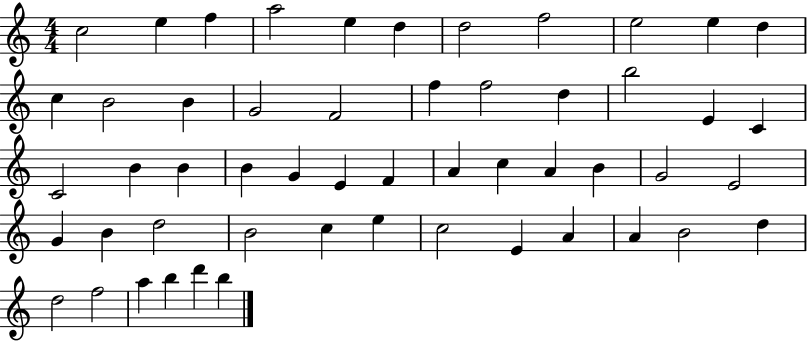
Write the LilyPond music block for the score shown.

{
  \clef treble
  \numericTimeSignature
  \time 4/4
  \key c \major
  c''2 e''4 f''4 | a''2 e''4 d''4 | d''2 f''2 | e''2 e''4 d''4 | \break c''4 b'2 b'4 | g'2 f'2 | f''4 f''2 d''4 | b''2 e'4 c'4 | \break c'2 b'4 b'4 | b'4 g'4 e'4 f'4 | a'4 c''4 a'4 b'4 | g'2 e'2 | \break g'4 b'4 d''2 | b'2 c''4 e''4 | c''2 e'4 a'4 | a'4 b'2 d''4 | \break d''2 f''2 | a''4 b''4 d'''4 b''4 | \bar "|."
}